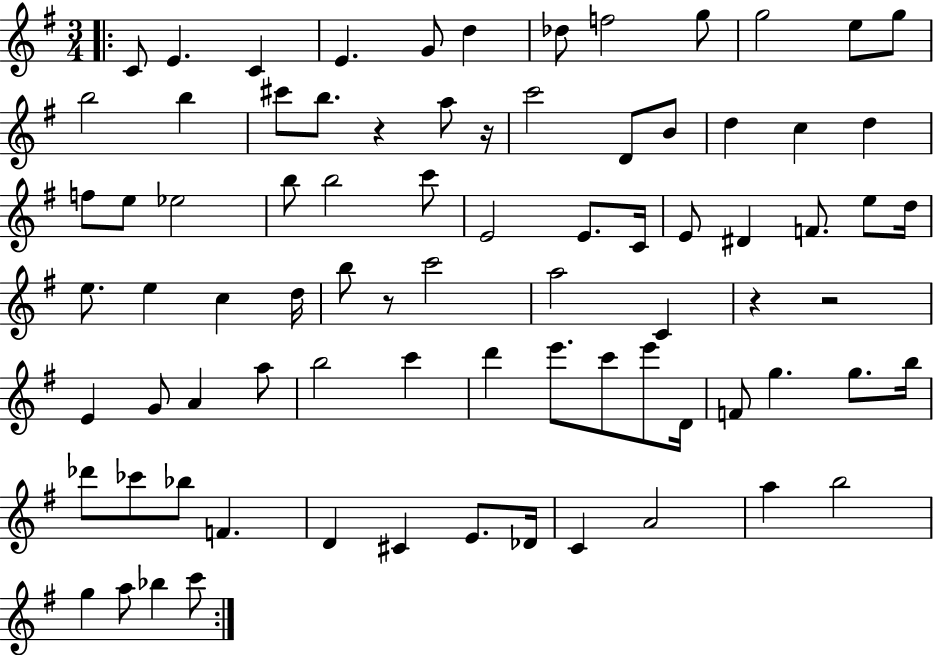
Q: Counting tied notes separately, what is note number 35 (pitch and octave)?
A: F4